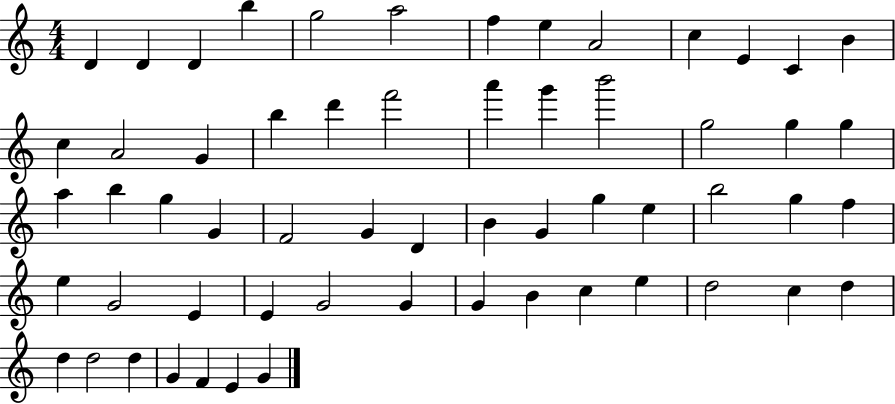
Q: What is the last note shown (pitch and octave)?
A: G4